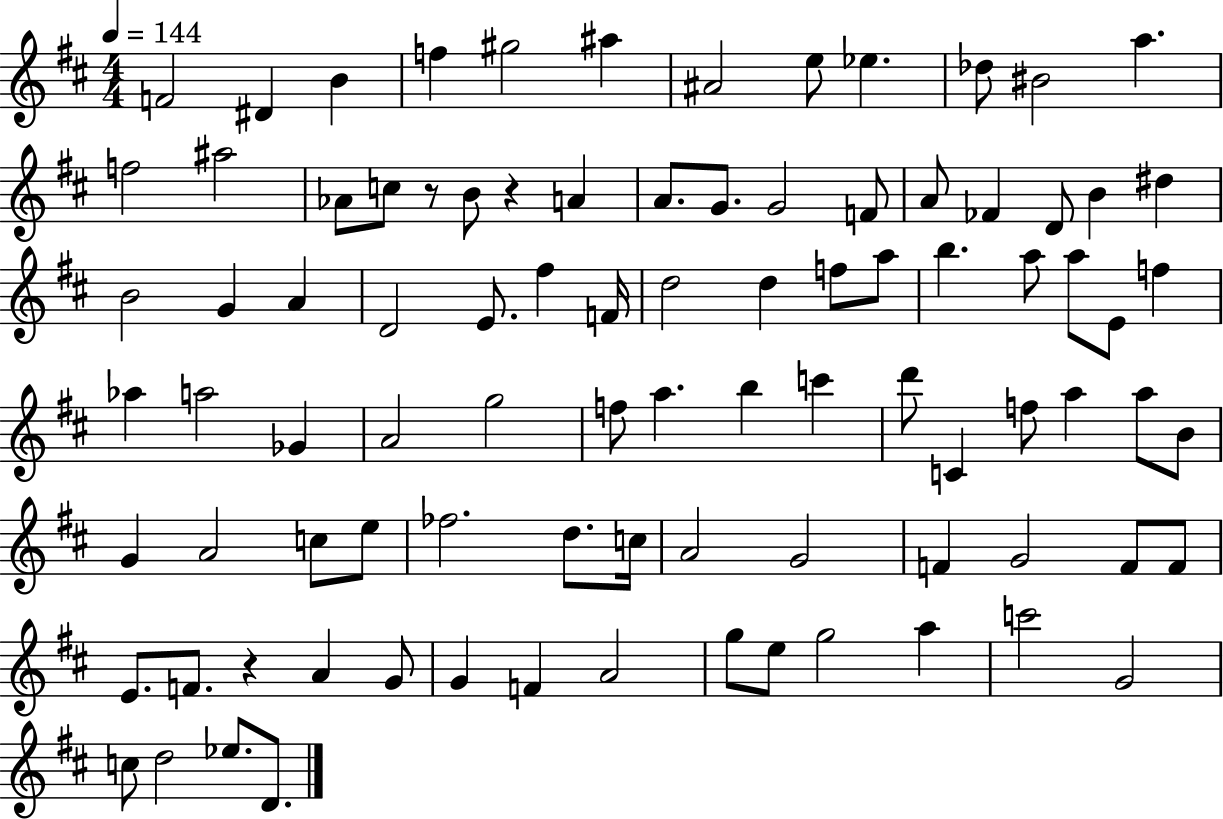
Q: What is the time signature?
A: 4/4